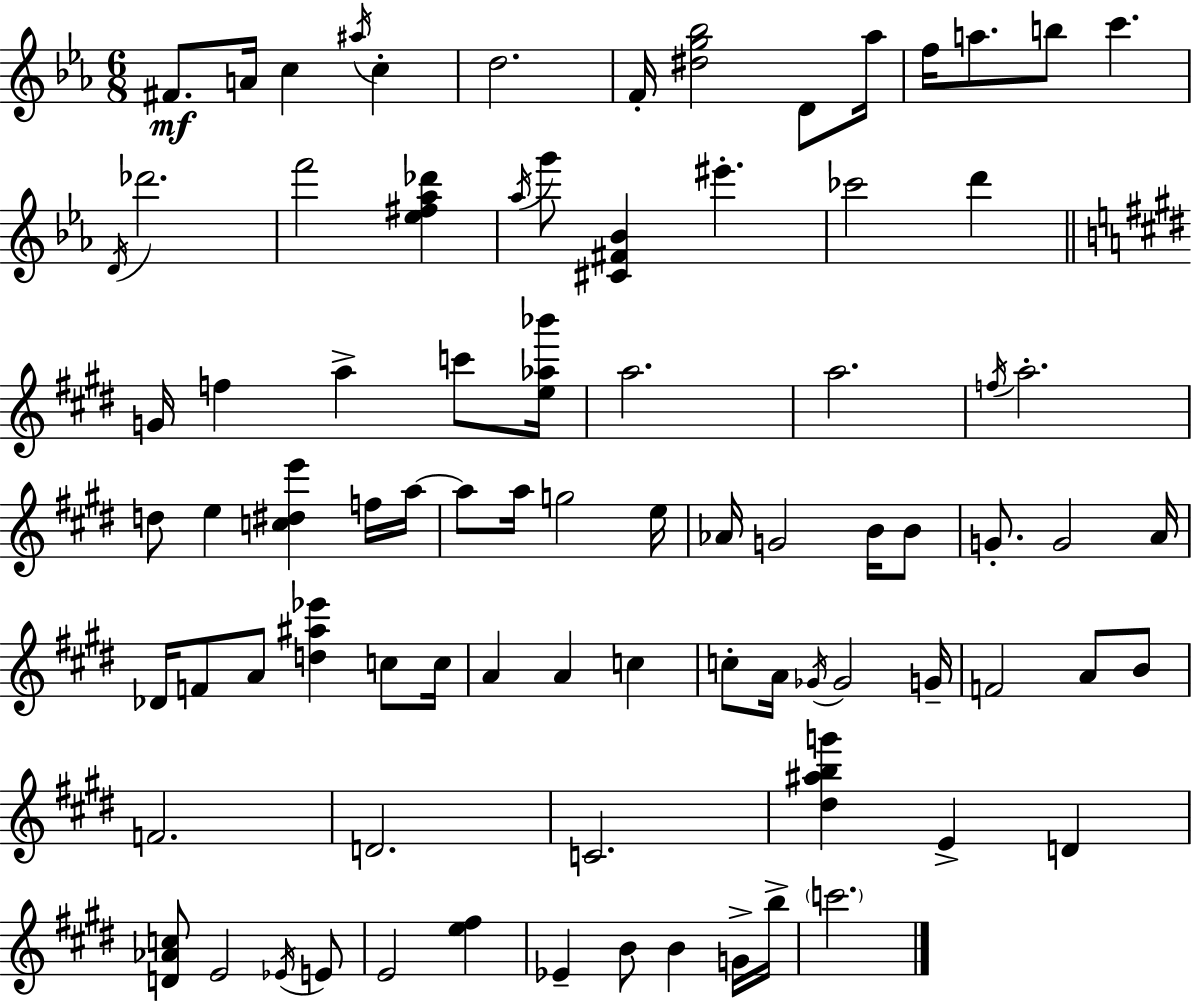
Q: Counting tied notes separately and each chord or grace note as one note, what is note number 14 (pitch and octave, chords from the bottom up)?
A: C6